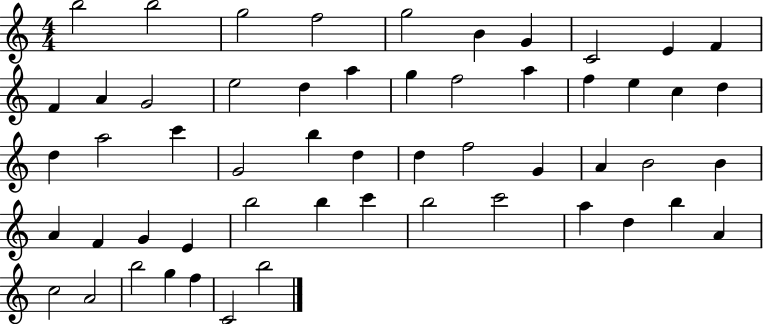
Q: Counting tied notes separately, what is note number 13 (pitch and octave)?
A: G4